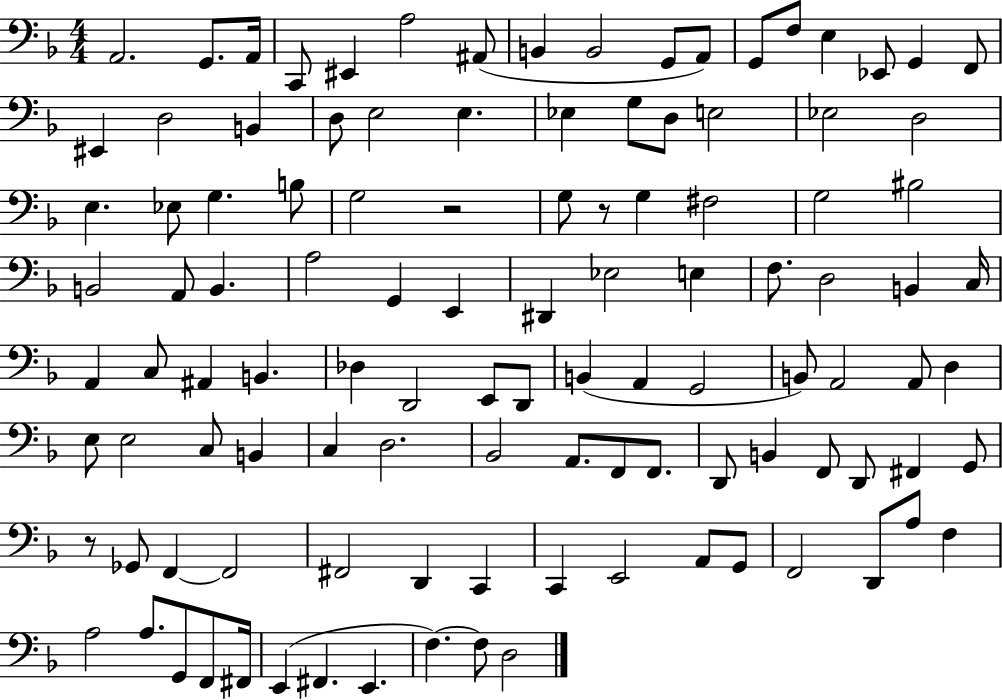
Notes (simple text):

A2/h. G2/e. A2/s C2/e E#2/q A3/h A#2/e B2/q B2/h G2/e A2/e G2/e F3/e E3/q Eb2/e G2/q F2/e E#2/q D3/h B2/q D3/e E3/h E3/q. Eb3/q G3/e D3/e E3/h Eb3/h D3/h E3/q. Eb3/e G3/q. B3/e G3/h R/h G3/e R/e G3/q F#3/h G3/h B#3/h B2/h A2/e B2/q. A3/h G2/q E2/q D#2/q Eb3/h E3/q F3/e. D3/h B2/q C3/s A2/q C3/e A#2/q B2/q. Db3/q D2/h E2/e D2/e B2/q A2/q G2/h B2/e A2/h A2/e D3/q E3/e E3/h C3/e B2/q C3/q D3/h. Bb2/h A2/e. F2/e F2/e. D2/e B2/q F2/e D2/e F#2/q G2/e R/e Gb2/e F2/q F2/h F#2/h D2/q C2/q C2/q E2/h A2/e G2/e F2/h D2/e A3/e F3/q A3/h A3/e. G2/e F2/e F#2/s E2/q F#2/q. E2/q. F3/q. F3/e D3/h